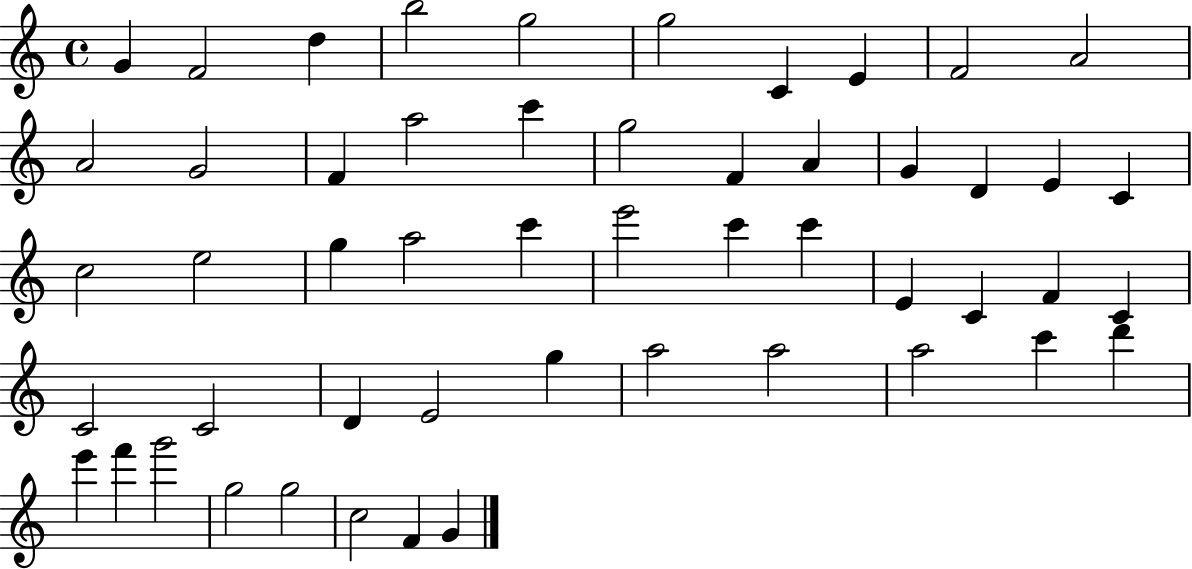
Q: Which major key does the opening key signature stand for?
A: C major